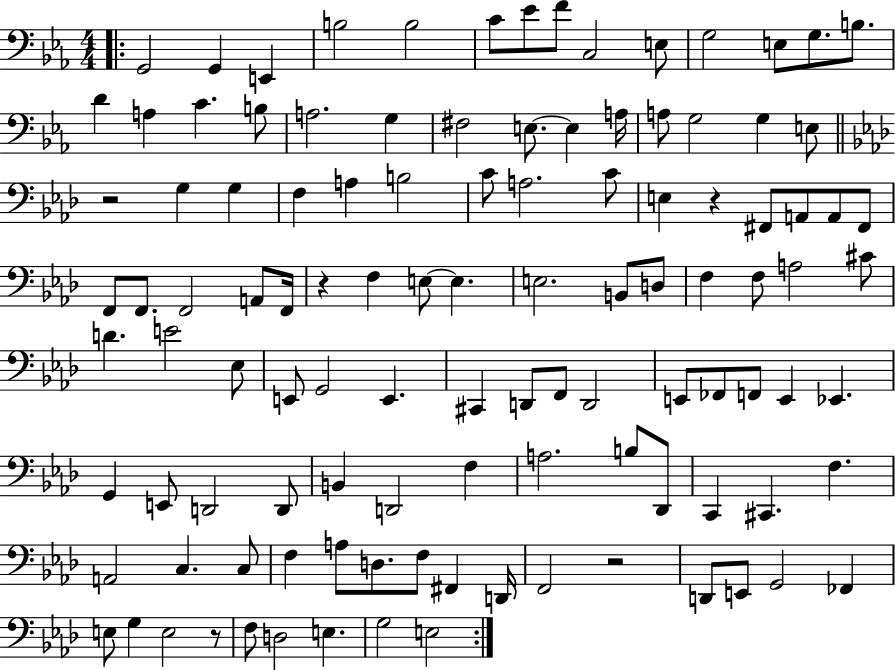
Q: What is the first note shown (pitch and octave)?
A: G2